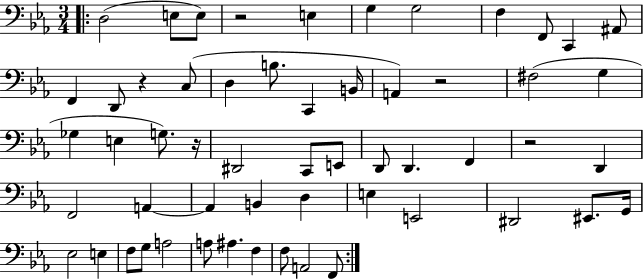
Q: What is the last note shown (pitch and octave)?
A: F2